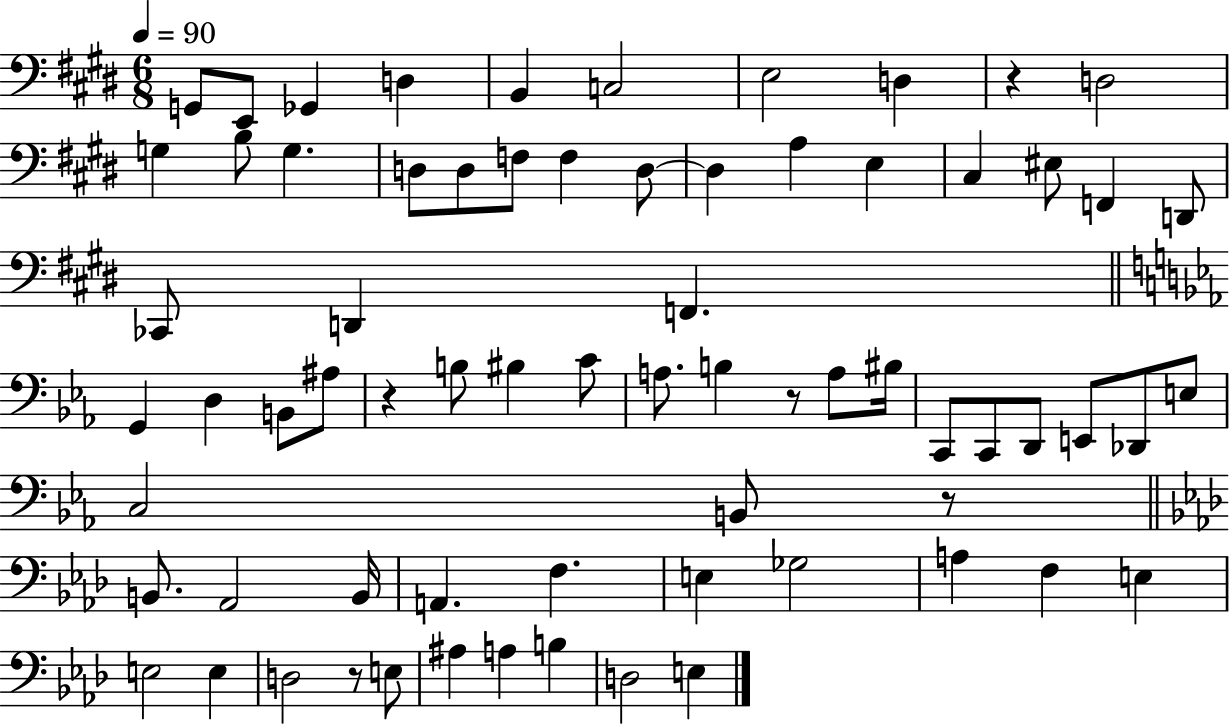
{
  \clef bass
  \numericTimeSignature
  \time 6/8
  \key e \major
  \tempo 4 = 90
  g,8 e,8 ges,4 d4 | b,4 c2 | e2 d4 | r4 d2 | \break g4 b8 g4. | d8 d8 f8 f4 d8~ | d4 a4 e4 | cis4 eis8 f,4 d,8 | \break ces,8 d,4 f,4. | \bar "||" \break \key ees \major g,4 d4 b,8 ais8 | r4 b8 bis4 c'8 | a8. b4 r8 a8 bis16 | c,8 c,8 d,8 e,8 des,8 e8 | \break c2 b,8 r8 | \bar "||" \break \key aes \major b,8. aes,2 b,16 | a,4. f4. | e4 ges2 | a4 f4 e4 | \break e2 e4 | d2 r8 e8 | ais4 a4 b4 | d2 e4 | \break \bar "|."
}